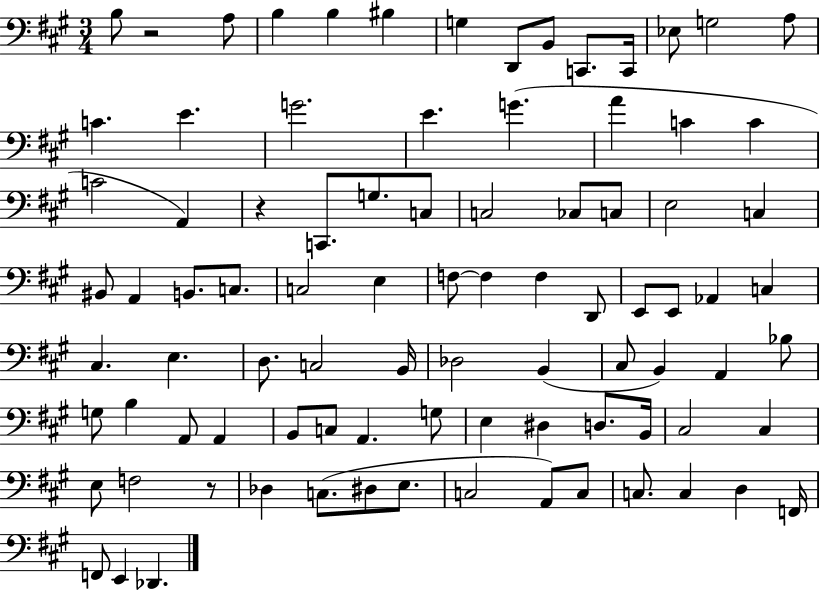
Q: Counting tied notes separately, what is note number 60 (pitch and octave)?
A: A2